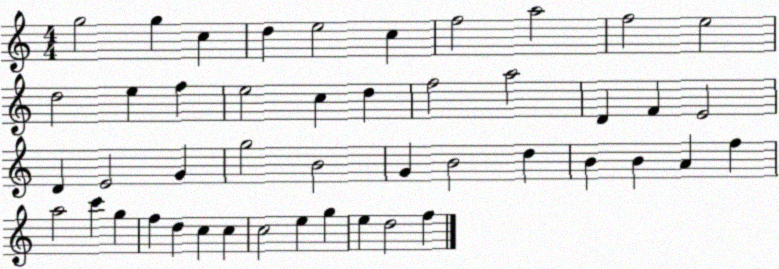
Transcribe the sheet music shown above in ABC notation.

X:1
T:
M:4/4
L:1/8
K:C
g4 g2 c2 | d2 e4 c2 | f4 a4 | f4 e4 |
d4 e2 f2 | e4 c2 d2 | f4 a4 | D2 F2 E4 |
D2 E4 G2 | g4 B4 | G2 B4 d2 | B2 B2 A2 f2 |
a4 c'2 g2 | f2 d2 c2 c2 | c4 e2 g2 | e2 d4 f2 |]